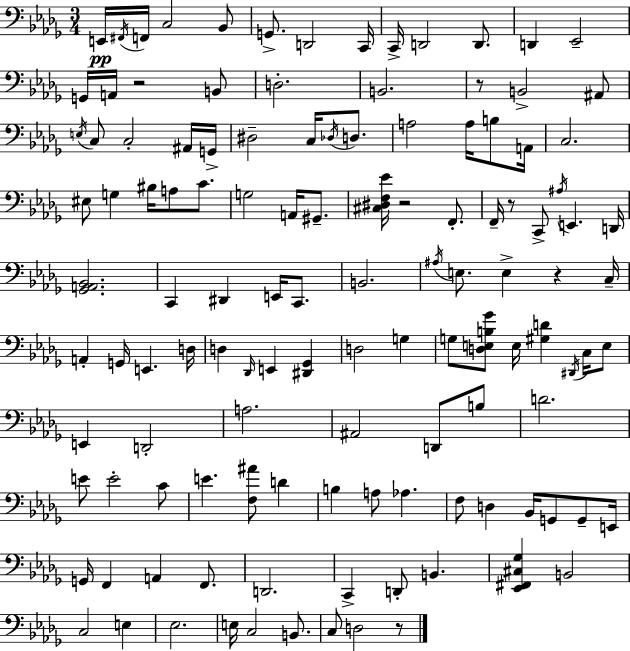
E2/s {F#2/s} F2/s C3/h Bb2/e G2/e. D2/h C2/s C2/s D2/h D2/e. D2/q Eb2/h G2/s A2/s R/h B2/e D3/h. B2/h. R/e B2/h A#2/e {E3/s} C3/e C3/h A#2/s G2/s D#3/h C3/s {Db3/s} D3/e. A3/h A3/s B3/e A2/s C3/h. E#3/e G3/q B#3/s A3/e C4/e. G3/h A2/s G#2/e. [C#3,D#3,F3,Eb4]/s R/h F2/e. F2/s R/e C2/e {A#3/s} E2/q. D2/s [Gb2,A2,Bb2]/h. C2/q D#2/q E2/s C2/e. B2/h. {A#3/s} E3/e. E3/q R/q C3/s A2/q G2/s E2/q. D3/s D3/q {Db2/s} E2/q [D#2,Gb2]/q D3/h G3/q G3/e [D3,E3,B3,Gb4]/e E3/s [G#3,D4]/q {D#2/s} C3/s E3/e E2/q D2/h A3/h. A#2/h D2/e B3/e D4/h. E4/e E4/h C4/e E4/q. [F3,A#4]/e D4/q B3/q A3/e Ab3/q. F3/e D3/q Bb2/s G2/e G2/e E2/s G2/s F2/q A2/q F2/e. D2/h. C2/q D2/e B2/q. [Eb2,F#2,C#3,Gb3]/q B2/h C3/h E3/q Eb3/h. E3/s C3/h B2/e. C3/e D3/h R/e